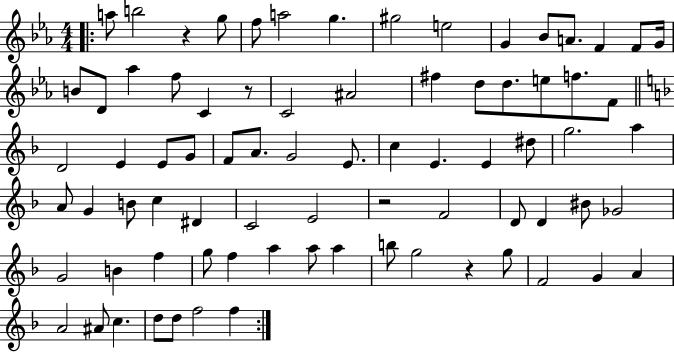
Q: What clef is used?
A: treble